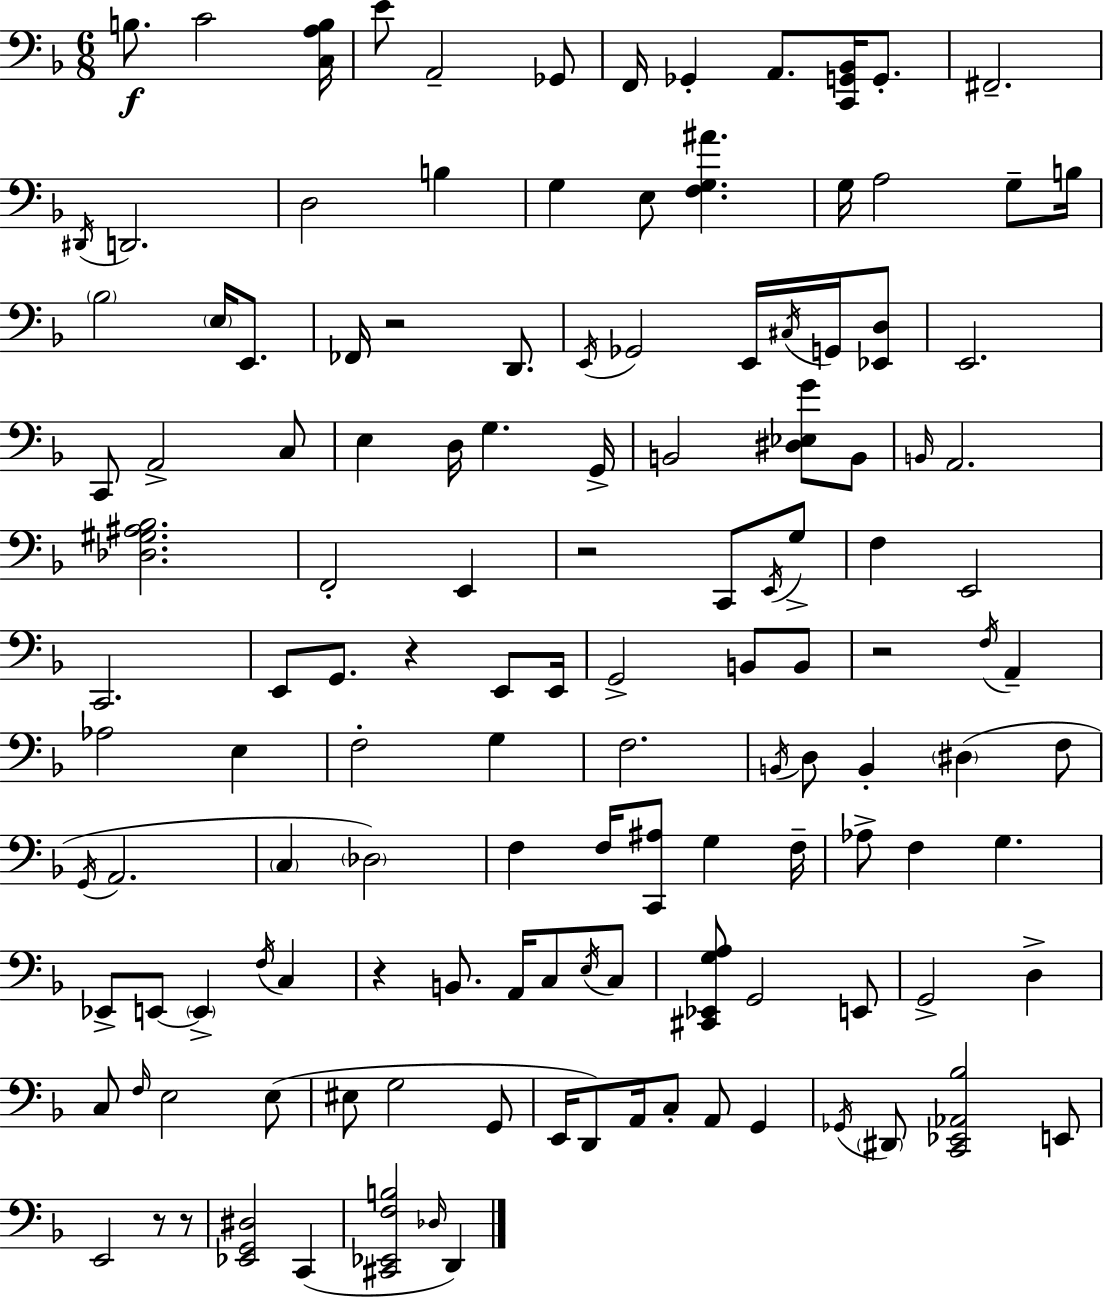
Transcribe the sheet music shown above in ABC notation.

X:1
T:
M:6/8
L:1/8
K:F clef=bass
!f!=B,3/2 C4 [C,A,=B,]/2 | E !tenuto!A,,4 _G,, | F,,/2 ._G,,2 A,,3/2 [C,,=G,,B,,]/2 .=G,,3/2 | !tenuto!^F,,6 |
{/^D,,/2} =D,,6 | D,4 =B,2 | G,2 E, [F,G,^A]3 | G,/2 A,4 !tenuto!G, =B,/2 |
B,4 E,/2 E,,3/2 | _F,,/2 z4 D,,3/2 | {/E,,/2} _G,,4 E,,/2 {/^C,/2} =G,,/2 [_E,,D,] | E,,6 |
C,, !accent!A,,4 C, | E,2 D,/2 G,3 !accent!G,,/2 | =B,,4 [^D,_E,G] =B,, | {=B,,/2} A,,6 |
[_D,^G,^A,B,]6 | .F,,4 E,,2 | z4 C,, {/E,,/2} !accent!G, | F,2 E,,4 |
C,,6 | E,, G,,3/2 z2 E,, E,,/2 | !accent!G,,4 =B,, =B,, | z4 {/F,/2} !tenuto!A,,2 |
_A,4 E,2 | .F,4 G,2 | F,6 | {/=B,,/2} D, .=B,,2 (^D,2 F, |
{/G,,/2} A,,6 | C,2 _D,4) | F,2 F,/2 [C,,^A,] G,2 !tenuto!F,/2 | !accent!_A, F,2 G,3 |
!accent!_E,, =E,,- !accent!=E,,2 {/F,/2} C,2 | z2 =B,,3/2 A,,/2 C, {/E,/2} C, | [^C,,_E,,G,A,] G,,4 =E,, | !accent!G,,4 !accent!D,2 |
C, {F,/2} E,4 (E, | ^E, G,4 G,, | E,,/2 D,,) A,,/2 .C, A,, G,,2 | {/_G,,/2} ^D,, [C,,_E,,_A,,B,]4 =E,, |
E,,4 z z | [_E,,G,,^D,]4 (C,,2 | [^C,,_E,,F,=B,]4 {_D,/2} =D,,2) |]